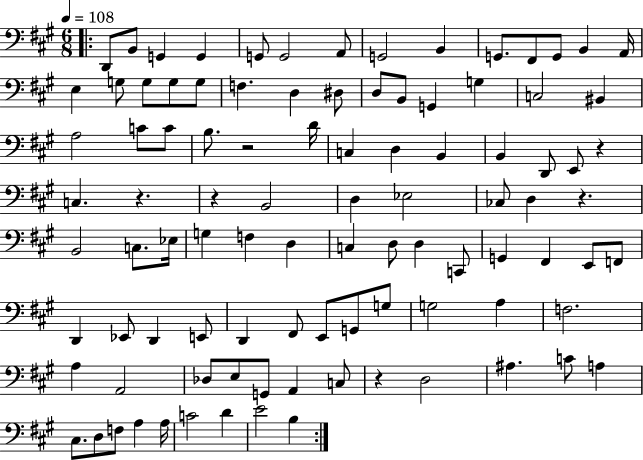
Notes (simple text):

D2/e B2/e G2/q G2/q G2/e G2/h A2/e G2/h B2/q G2/e. F#2/e G2/e B2/q A2/s E3/q G3/e G3/e G3/e G3/e F3/q. D3/q D#3/e D3/e B2/e G2/q G3/q C3/h B#2/q A3/h C4/e C4/e B3/e. R/h D4/s C3/q D3/q B2/q B2/q D2/e E2/e R/q C3/q. R/q. R/q B2/h D3/q Eb3/h Cb3/e D3/q R/q. B2/h C3/e. Eb3/s G3/q F3/q D3/q C3/q D3/e D3/q C2/e G2/q F#2/q E2/e F2/e D2/q Eb2/e D2/q E2/e D2/q F#2/e E2/e G2/e G3/e G3/h A3/q F3/h. A3/q A2/h Db3/e E3/e G2/e A2/q C3/e R/q D3/h A#3/q. C4/e A3/q C#3/e. D3/e F3/e A3/q A3/s C4/h D4/q E4/h B3/q